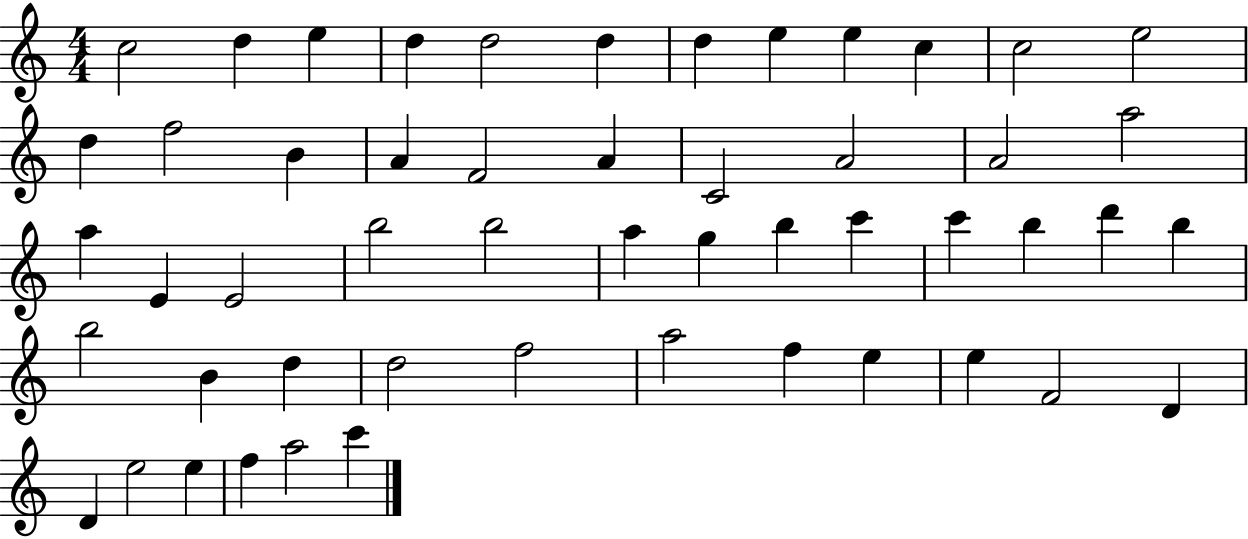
{
  \clef treble
  \numericTimeSignature
  \time 4/4
  \key c \major
  c''2 d''4 e''4 | d''4 d''2 d''4 | d''4 e''4 e''4 c''4 | c''2 e''2 | \break d''4 f''2 b'4 | a'4 f'2 a'4 | c'2 a'2 | a'2 a''2 | \break a''4 e'4 e'2 | b''2 b''2 | a''4 g''4 b''4 c'''4 | c'''4 b''4 d'''4 b''4 | \break b''2 b'4 d''4 | d''2 f''2 | a''2 f''4 e''4 | e''4 f'2 d'4 | \break d'4 e''2 e''4 | f''4 a''2 c'''4 | \bar "|."
}